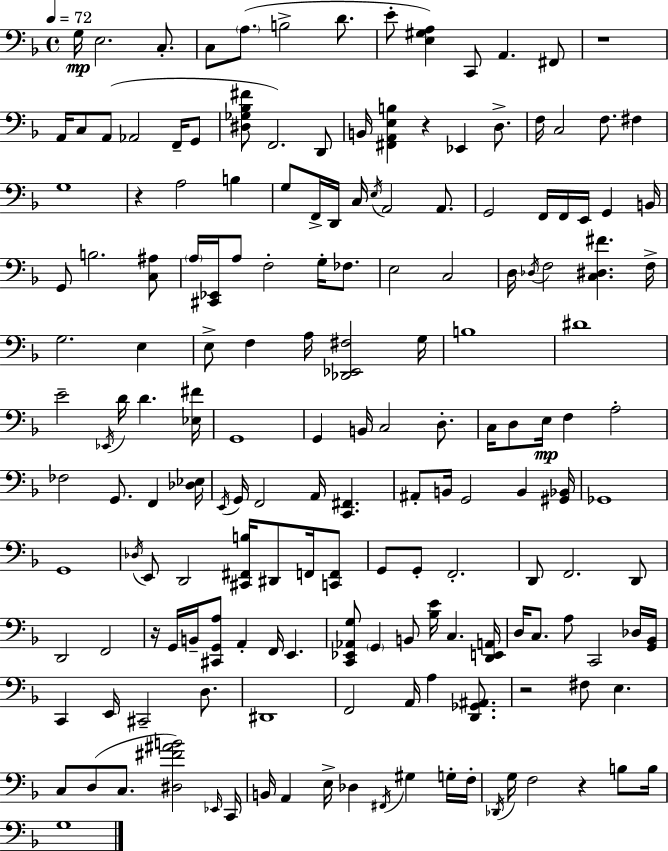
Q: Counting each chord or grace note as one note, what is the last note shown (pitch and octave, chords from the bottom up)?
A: G3